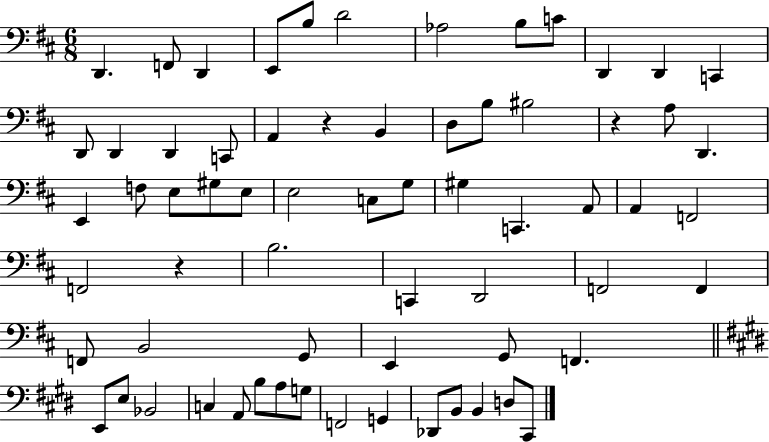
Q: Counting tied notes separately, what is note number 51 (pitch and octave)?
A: Bb2